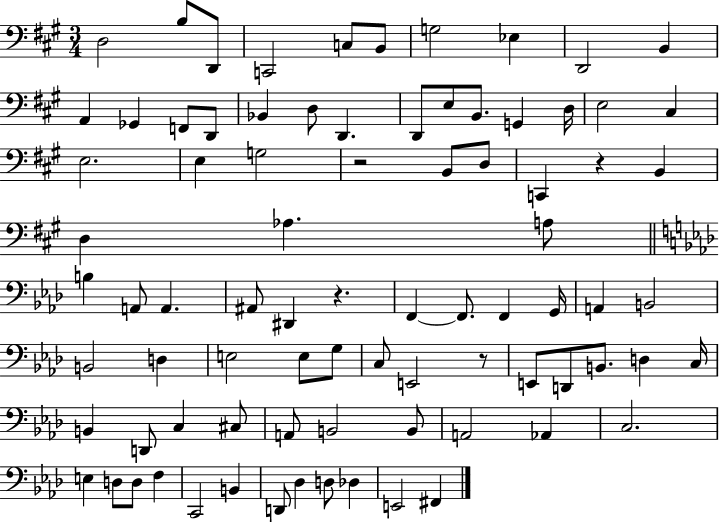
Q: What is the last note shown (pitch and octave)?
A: F#2